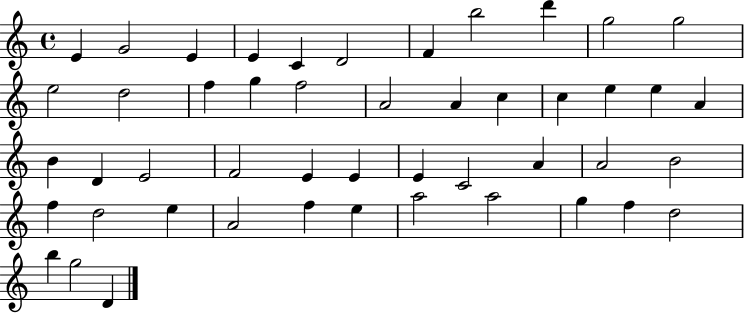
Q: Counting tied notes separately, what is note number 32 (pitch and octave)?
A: A4